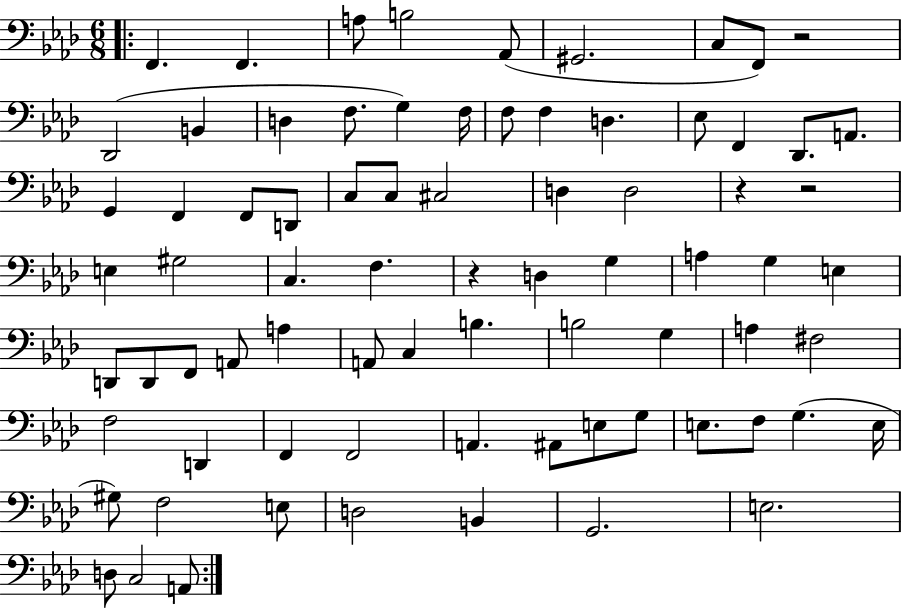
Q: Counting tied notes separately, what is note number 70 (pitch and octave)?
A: E3